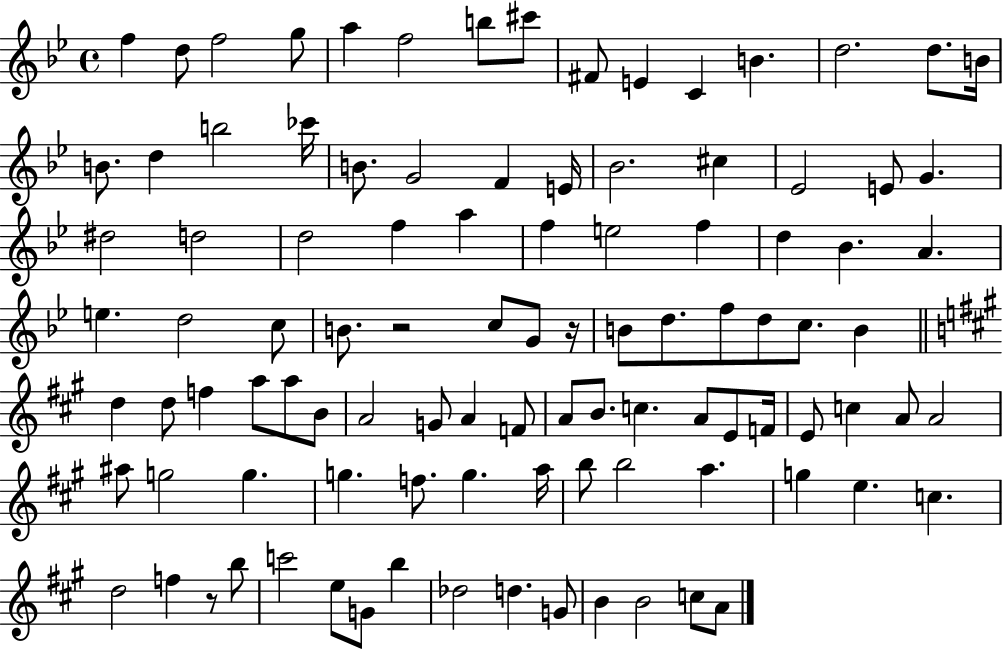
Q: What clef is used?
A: treble